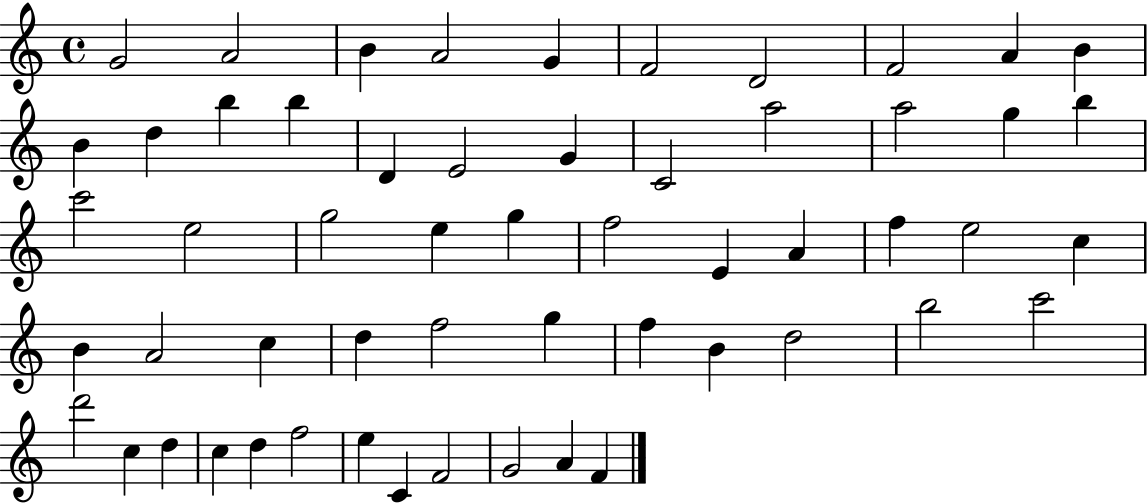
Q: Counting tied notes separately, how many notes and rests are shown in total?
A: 56